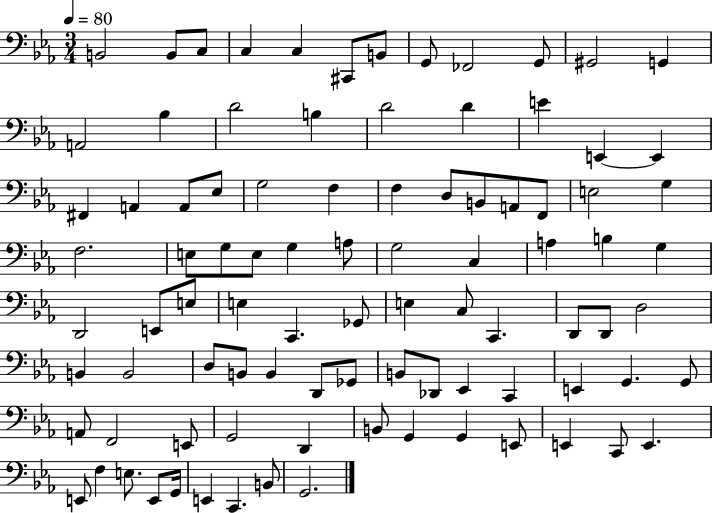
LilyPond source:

{
  \clef bass
  \numericTimeSignature
  \time 3/4
  \key ees \major
  \tempo 4 = 80
  b,2 b,8 c8 | c4 c4 cis,8 b,8 | g,8 fes,2 g,8 | gis,2 g,4 | \break a,2 bes4 | d'2 b4 | d'2 d'4 | e'4 e,4~ e,4 | \break fis,4 a,4 a,8 ees8 | g2 f4 | f4 d8 b,8 a,8 f,8 | e2 g4 | \break f2. | e8 g8 e8 g4 a8 | g2 c4 | a4 b4 g4 | \break d,2 e,8 e8 | e4 c,4. ges,8 | e4 c8 c,4. | d,8 d,8 d2 | \break b,4 b,2 | d8 b,8 b,4 d,8 ges,8 | b,8 des,8 ees,4 c,4 | e,4 g,4. g,8 | \break a,8 f,2 e,8 | g,2 d,4 | b,8 g,4 g,4 e,8 | e,4 c,8 e,4. | \break e,8 f4 e8. e,8 g,16 | e,4 c,4. b,8 | g,2. | \bar "|."
}